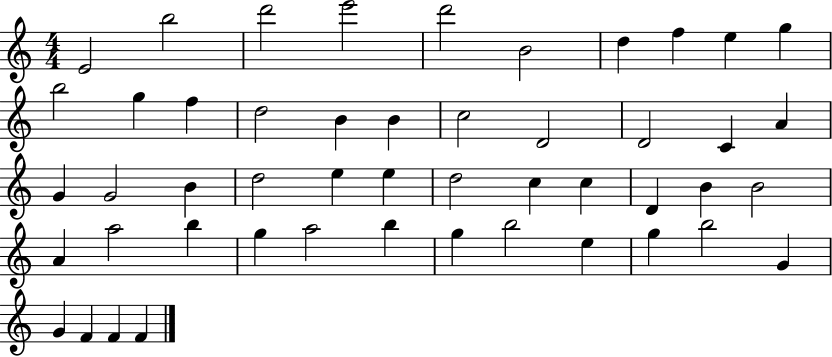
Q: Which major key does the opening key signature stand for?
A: C major